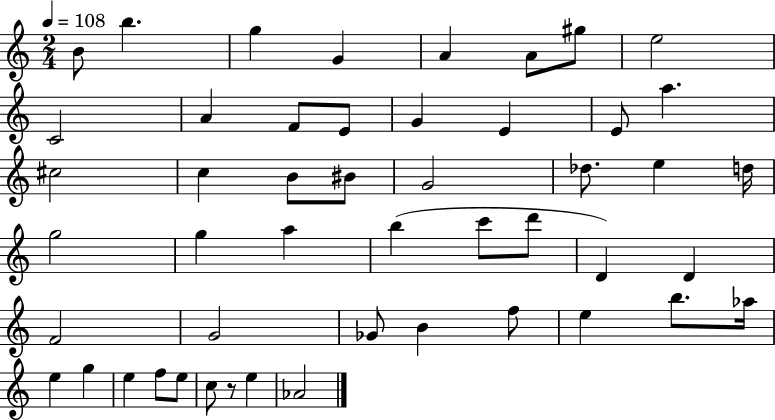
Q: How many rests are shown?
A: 1